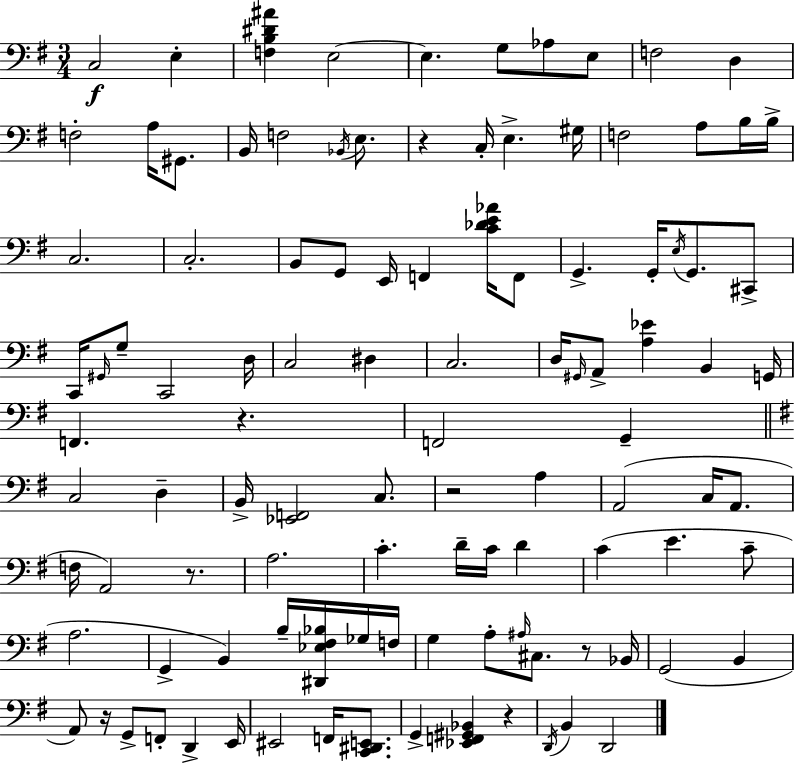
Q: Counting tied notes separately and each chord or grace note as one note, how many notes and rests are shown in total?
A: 107